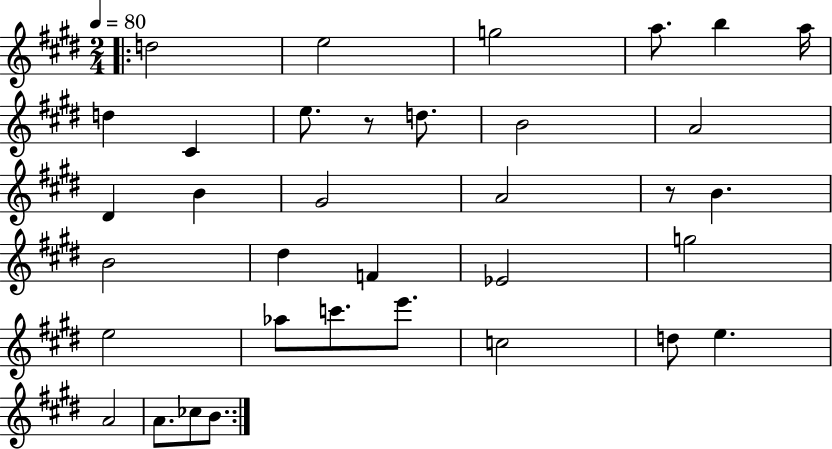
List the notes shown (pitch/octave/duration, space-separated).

D5/h E5/h G5/h A5/e. B5/q A5/s D5/q C#4/q E5/e. R/e D5/e. B4/h A4/h D#4/q B4/q G#4/h A4/h R/e B4/q. B4/h D#5/q F4/q Eb4/h G5/h E5/h Ab5/e C6/e. E6/e. C5/h D5/e E5/q. A4/h A4/e. Cb5/e B4/e.